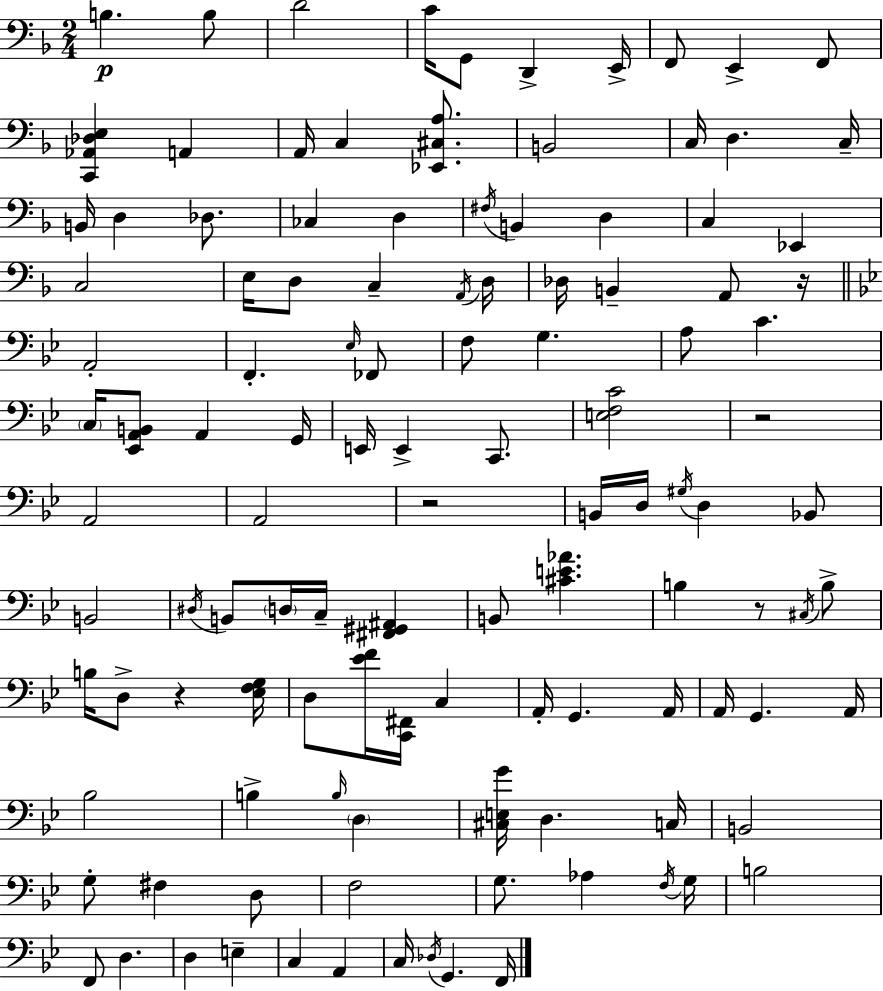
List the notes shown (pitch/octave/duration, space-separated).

B3/q. B3/e D4/h C4/s G2/e D2/q E2/s F2/e E2/q F2/e [C2,Ab2,Db3,E3]/q A2/q A2/s C3/q [Eb2,C#3,A3]/e. B2/h C3/s D3/q. C3/s B2/s D3/q Db3/e. Cb3/q D3/q {F#3/s} B2/q D3/q C3/q Eb2/q C3/h E3/s D3/e C3/q {A2/s} D3/s Db3/s B2/q A2/e R/s A2/h F2/q. {Eb3/s} Fb2/e F3/e G3/q. A3/e C4/q. C3/s [Eb2,A2,B2]/e A2/q G2/s E2/s E2/q C2/e. [E3,F3,C4]/h R/h A2/h A2/h R/h B2/s D3/s {G#3/s} D3/q Bb2/e B2/h {D#3/s} B2/e D3/s C3/s [F#2,G#2,A#2]/q B2/e [C#4,E4,Ab4]/q. B3/q R/e {C#3/s} B3/e B3/s D3/e R/q [Eb3,F3,G3]/s D3/e [Eb4,F4]/s [C2,F#2]/s C3/q A2/s G2/q. A2/s A2/s G2/q. A2/s Bb3/h B3/q {B3/s} D3/q [C#3,E3,G4]/s D3/q. C3/s B2/h G3/e F#3/q D3/e F3/h G3/e. Ab3/q {F3/s} G3/s B3/h F2/e D3/q. D3/q E3/q C3/q A2/q C3/s {Db3/s} G2/q. F2/s